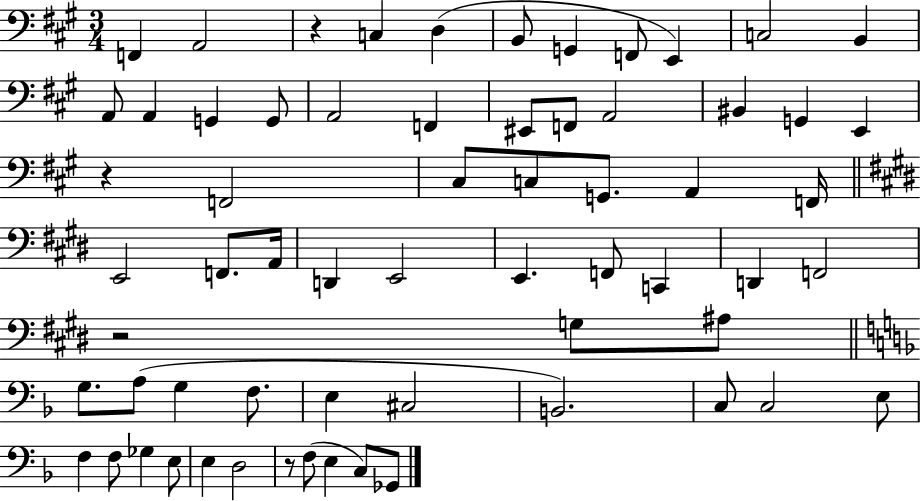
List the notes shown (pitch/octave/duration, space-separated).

F2/q A2/h R/q C3/q D3/q B2/e G2/q F2/e E2/q C3/h B2/q A2/e A2/q G2/q G2/e A2/h F2/q E#2/e F2/e A2/h B#2/q G2/q E2/q R/q F2/h C#3/e C3/e G2/e. A2/q F2/s E2/h F2/e. A2/s D2/q E2/h E2/q. F2/e C2/q D2/q F2/h R/h G3/e A#3/e G3/e. A3/e G3/q F3/e. E3/q C#3/h B2/h. C3/e C3/h E3/e F3/q F3/e Gb3/q E3/e E3/q D3/h R/e F3/e E3/q C3/e Gb2/e